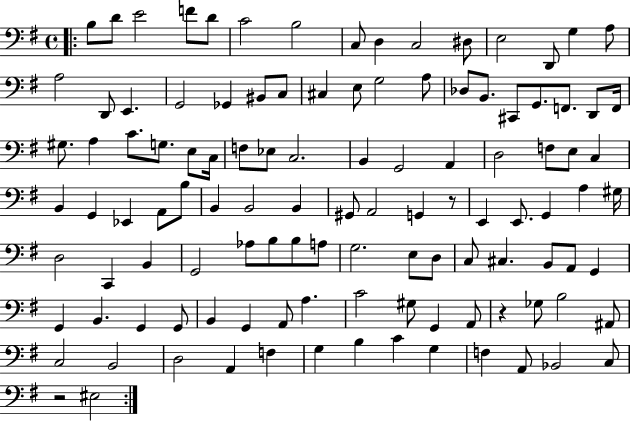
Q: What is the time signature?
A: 4/4